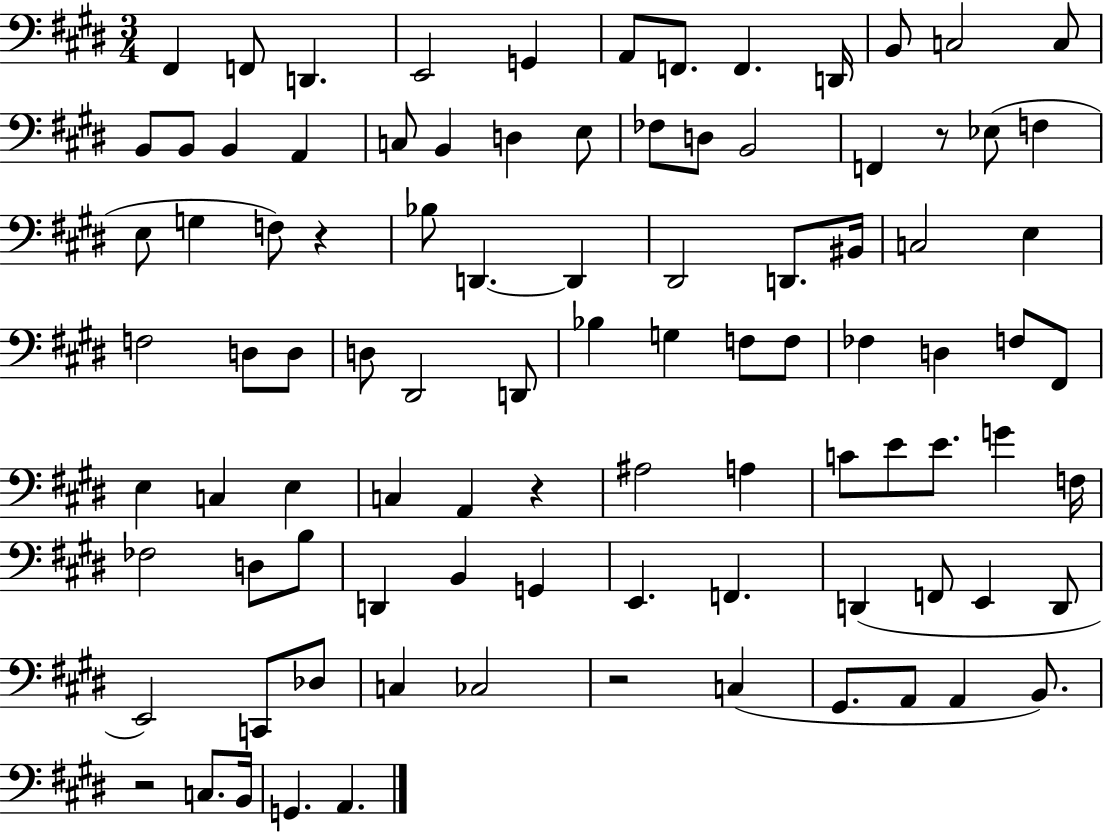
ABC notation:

X:1
T:
M:3/4
L:1/8
K:E clef=bass
F,,2 =F,, =D,,3 | E,,4 =G,,2 | A,, =F,,3/2 =F,,3 =D,,/2 | B,, =C,4 =C, |
B,, B,, B,,2 A,,2 | =C, B,,2 =D,2 E, | _F, =D, B,,4 | =F,,2 z (_E, =F,2 |
E, =G,2 =F,) z2 | _B, =D,,3- =D,,2 | D,,4 =D,,3/2 ^B,,/2 | =C,4 E,2 |
=F,4 =D, =D, | =D, ^D,,4 =D,, | _B,2 =G,2 =F, =F, | _F,2 =D,2 =F, ^F,, |
E,2 =C,2 E,2 | =C,2 A,,2 z2 | ^A,4 =A,2 | =C E E3/2 =G2 =F,/2 |
_F,4 =D, B, | =D,,2 B,,2 =G,,2 | E,,3 =F,,3 | (=D,,2 =F,, E,,2 =D,, |
E,,4) =C,, _D, | =C,2 _C,4 | z4 (=C,2 | G,,3/2 A,, A,,2 B,,3/2) |
z4 =C,3/2 B,,/2 | =G,,3 A,,3 |]